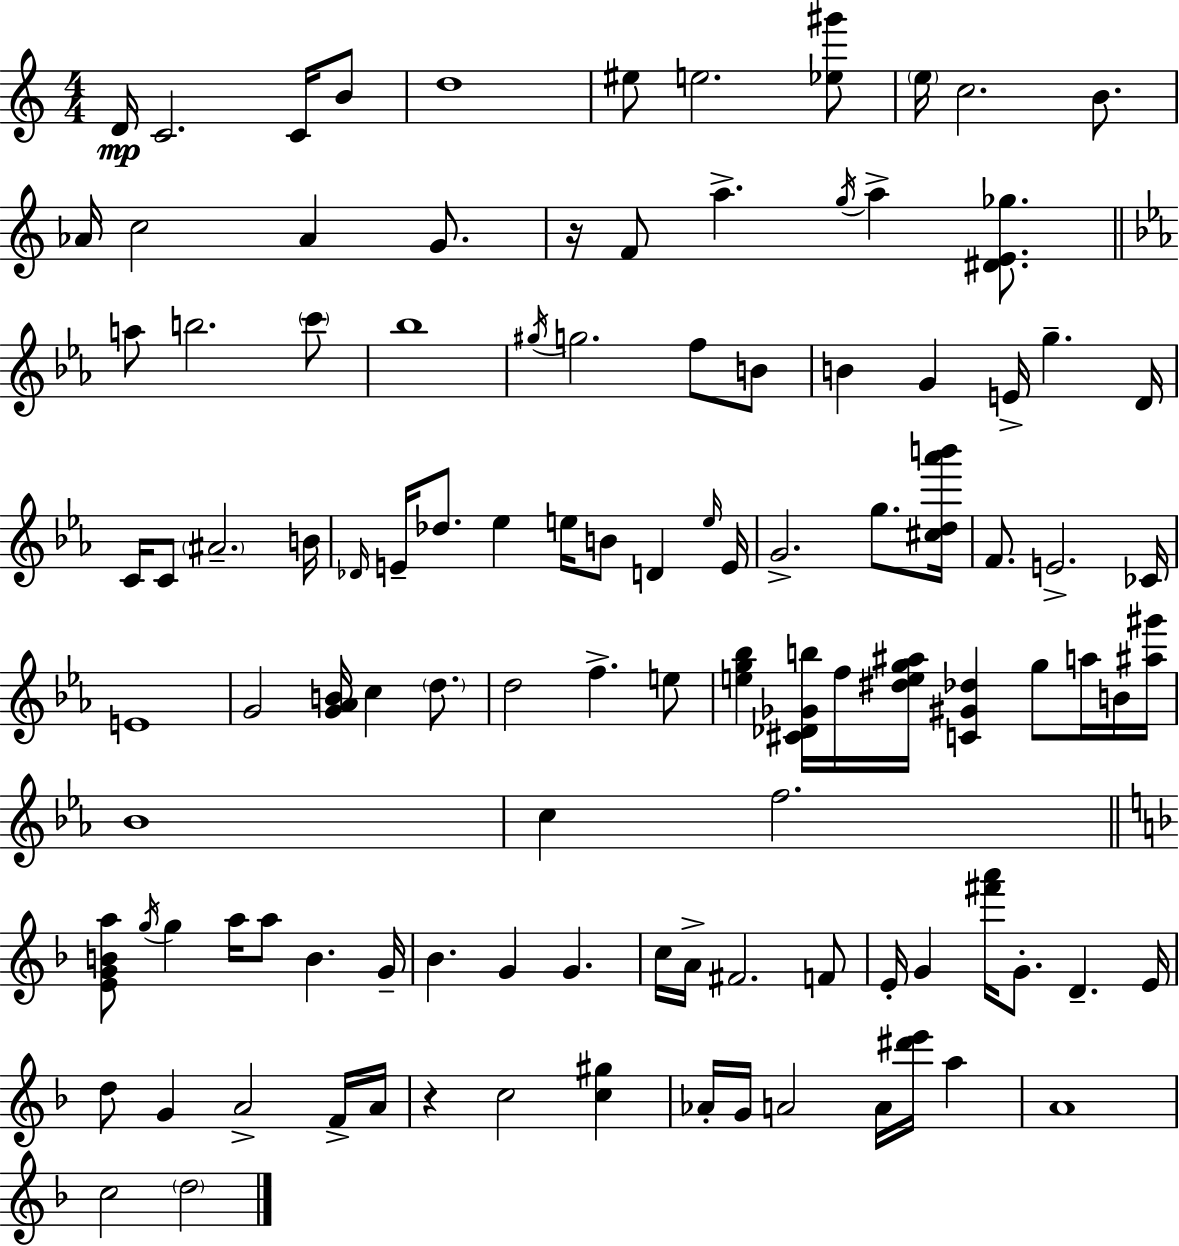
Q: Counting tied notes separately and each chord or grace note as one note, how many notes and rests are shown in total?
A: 110